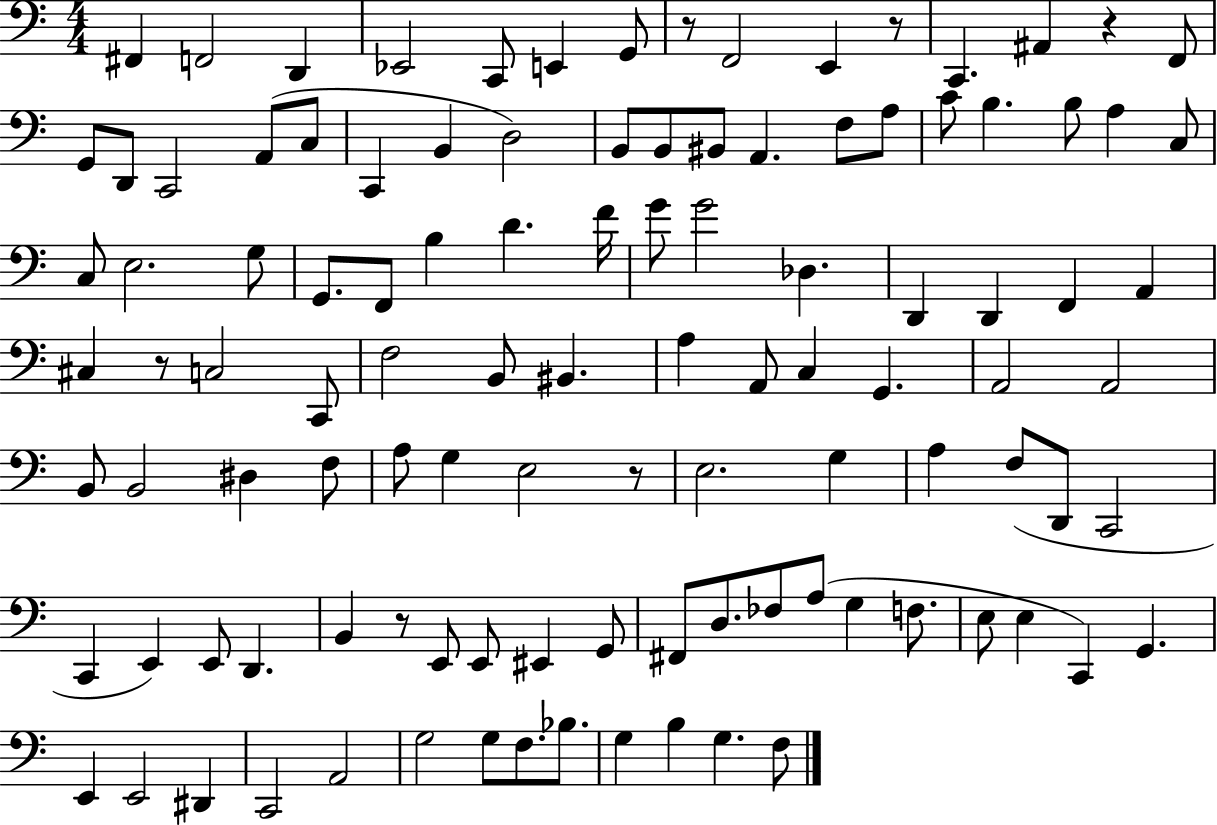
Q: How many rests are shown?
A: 6